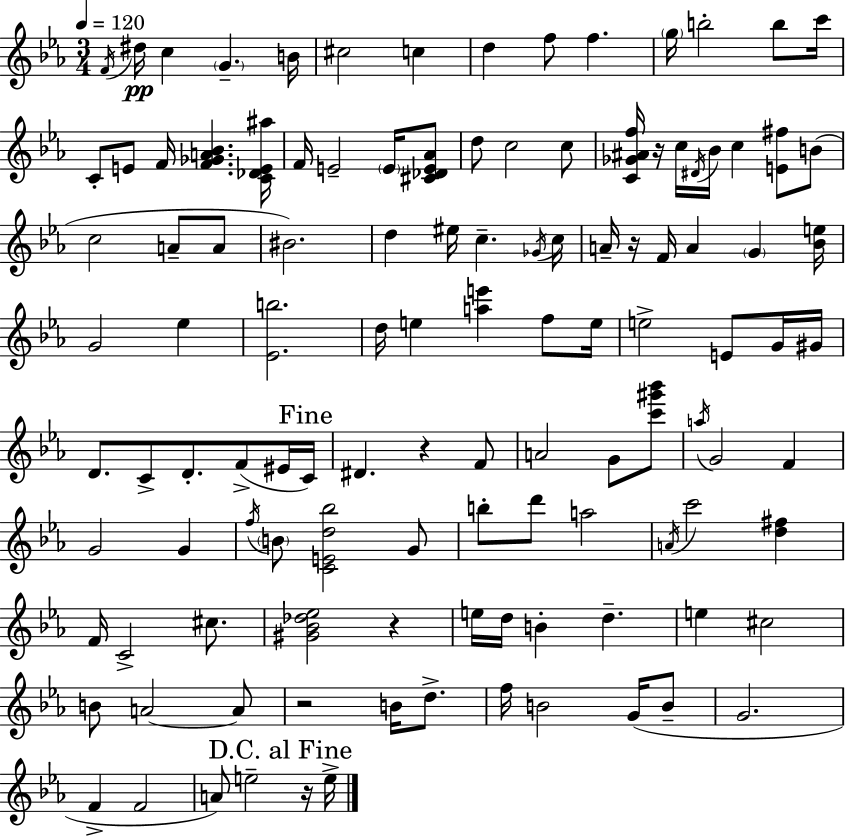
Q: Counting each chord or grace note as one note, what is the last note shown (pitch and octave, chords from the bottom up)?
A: E5